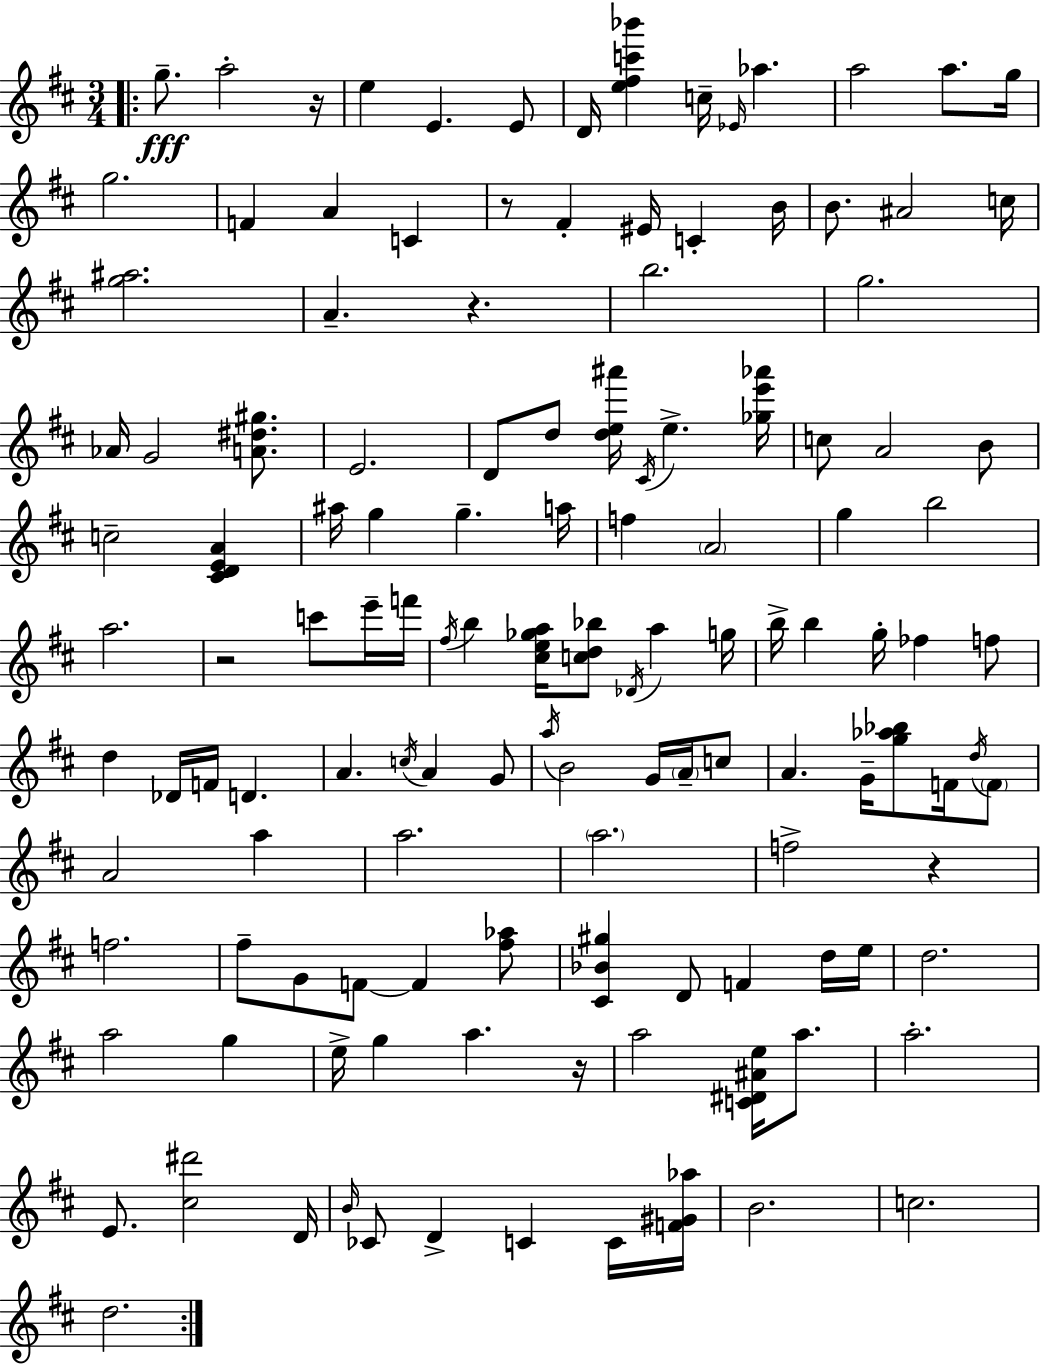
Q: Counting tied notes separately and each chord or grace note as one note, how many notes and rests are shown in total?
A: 130